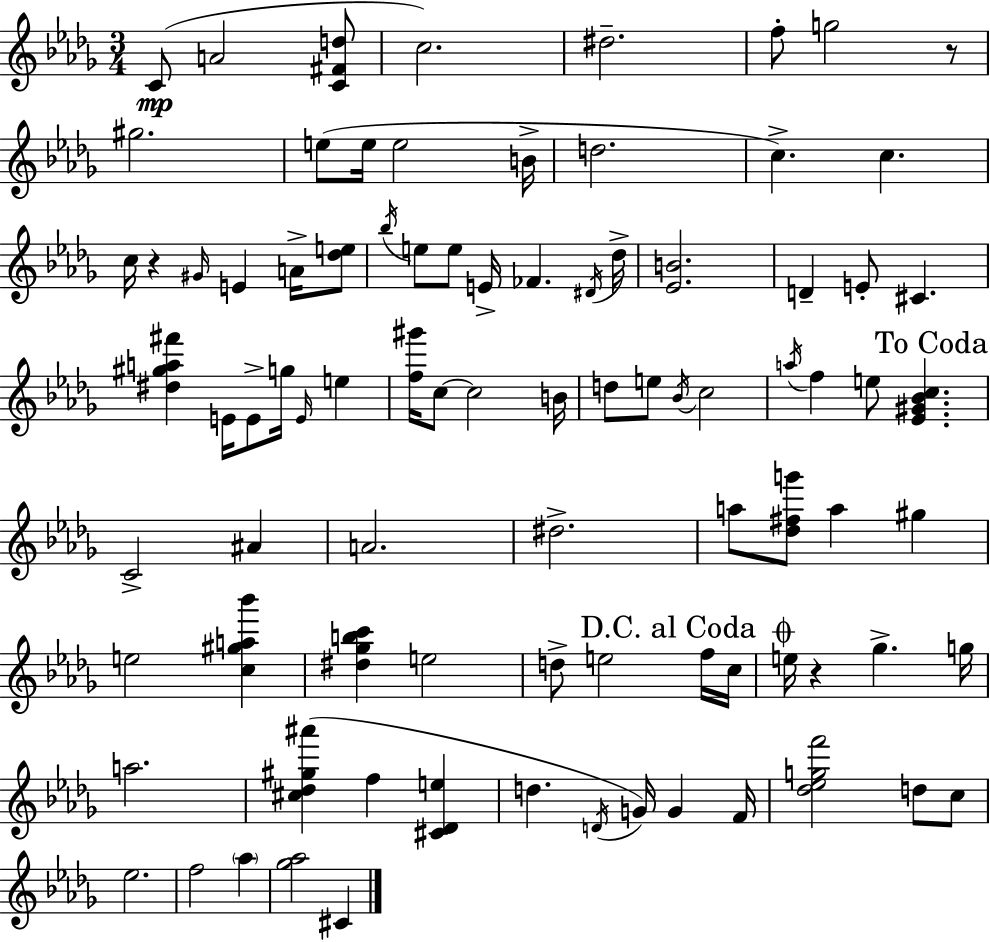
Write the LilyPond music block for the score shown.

{
  \clef treble
  \numericTimeSignature
  \time 3/4
  \key bes \minor
  c'8(\mp a'2 <c' fis' d''>8 | c''2.) | dis''2.-- | f''8-. g''2 r8 | \break gis''2. | e''8( e''16 e''2 b'16-> | d''2. | c''4.->) c''4. | \break c''16 r4 \grace { gis'16 } e'4 a'16-> <des'' e''>8 | \acciaccatura { bes''16 } e''8 e''8 e'16-> fes'4. \acciaccatura { dis'16 } des''16-> | <ees' b'>2. | d'4-- e'8-. cis'4. | \break <dis'' gis'' a'' fis'''>4 e'16 e'8-> g''16 \grace { e'16 } e''4 | <f'' gis'''>16 c''8~ c''2 b'16 | d''8 e''8 \acciaccatura { bes'16 } c''2 | \acciaccatura { a''16 } f''4 e''8 <ees' gis' bes' c''>4. | \break \once \override Score.RehearsalMark.break-visibility = #begin-of-line-invisible \once \override Score.RehearsalMark.self-alignment-X = #RIGHT \mark "To Coda" c'2-> ais'4 | a'2. | dis''2.-> | a''8 <des'' fis'' g'''>8 a''4 gis''4 | \break e''2 <c'' gis'' a'' bes'''>4 | <dis'' ges'' b'' c'''>4 e''2 | d''8-> e''2 f''16 c''16 | \once \override Score.RehearsalMark.break-visibility = #begin-of-line-invisible \once \override Score.RehearsalMark.self-alignment-X = #RIGHT \mark "D.C. al Coda" <>^\markup { \musicglyph "scripts.coda" } e''16 r4 ges''4.-> g''16 | \break a''2. | <cis'' des'' gis'' ais'''>4( f''4 <cis' des' e''>4 | d''4. \acciaccatura { d'16 }) g'16 g'4 f'16 | <des'' ees'' g'' f'''>2 d''8 c''8 | \break ees''2. | f''2 \parenthesize aes''4 | <ges'' aes''>2 cis'4 | \bar "|."
}